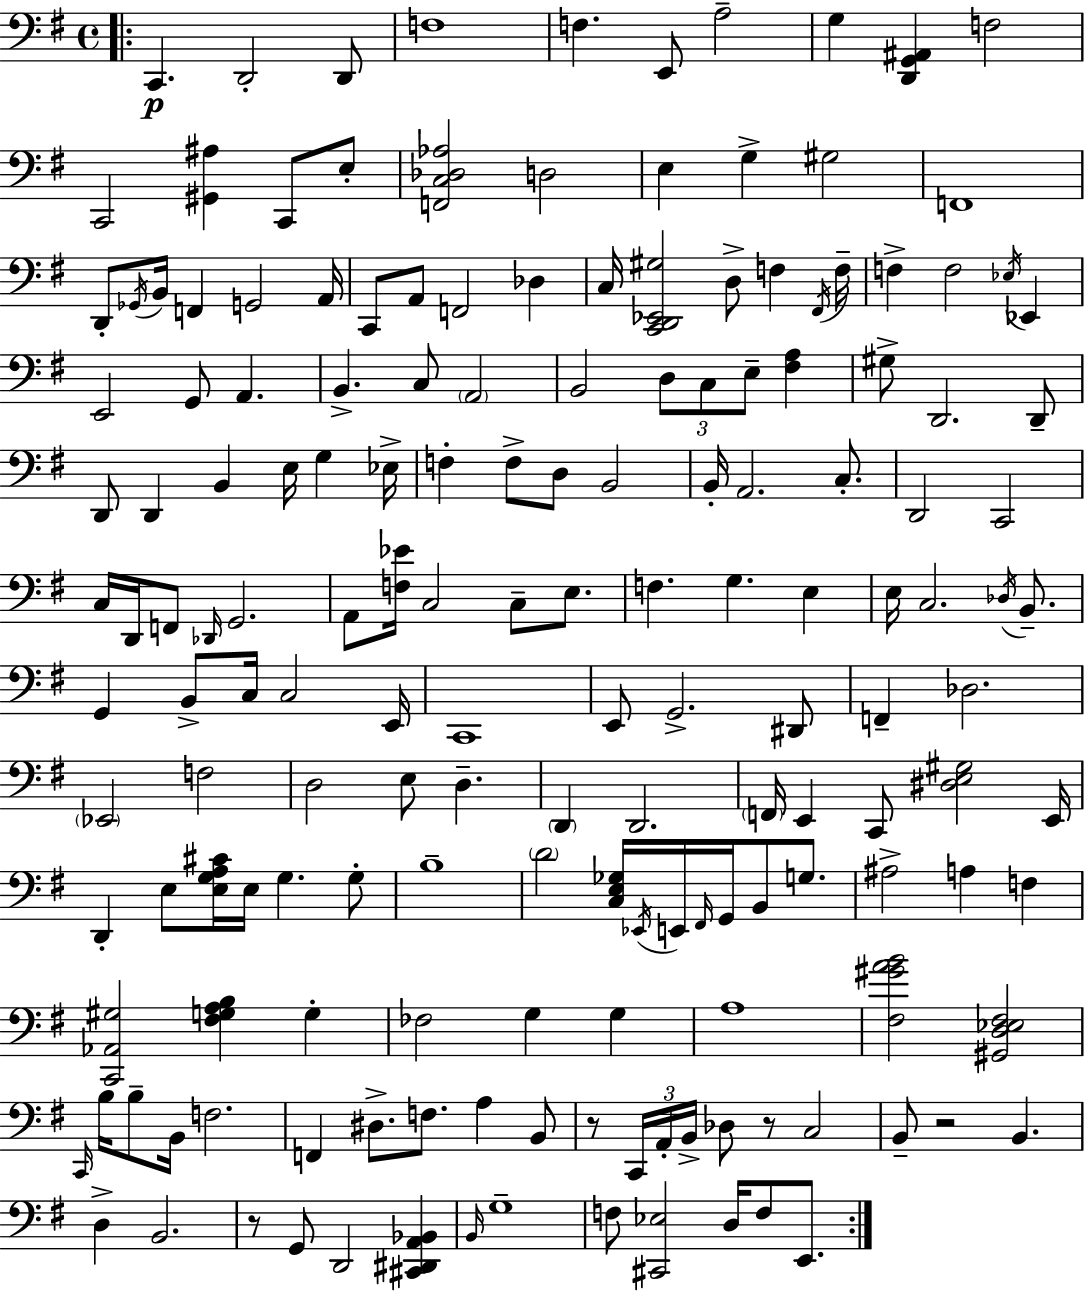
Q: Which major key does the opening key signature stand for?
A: G major